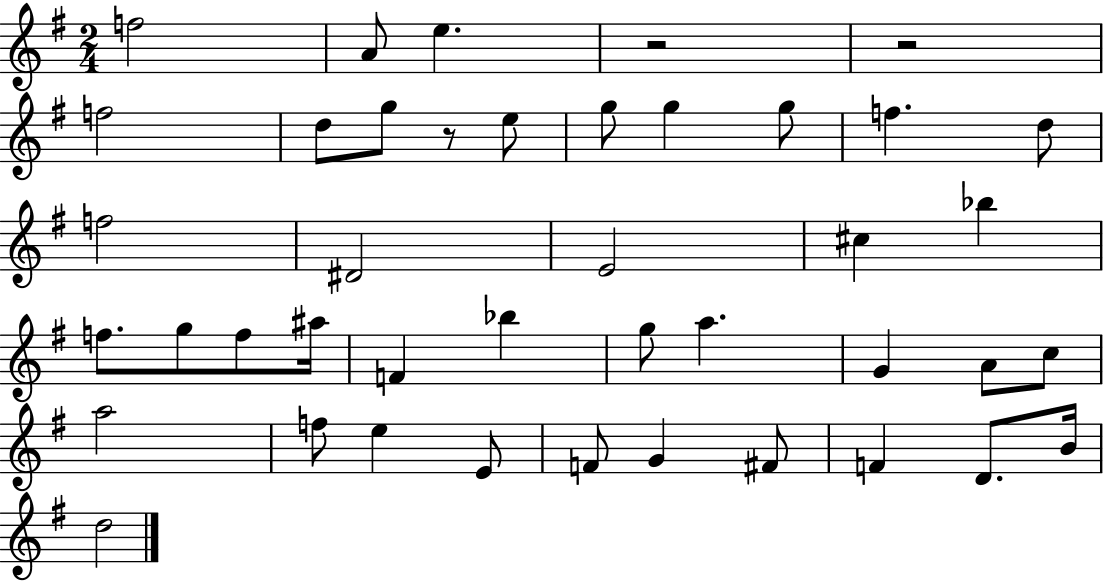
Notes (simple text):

F5/h A4/e E5/q. R/h R/h F5/h D5/e G5/e R/e E5/e G5/e G5/q G5/e F5/q. D5/e F5/h D#4/h E4/h C#5/q Bb5/q F5/e. G5/e F5/e A#5/s F4/q Bb5/q G5/e A5/q. G4/q A4/e C5/e A5/h F5/e E5/q E4/e F4/e G4/q F#4/e F4/q D4/e. B4/s D5/h